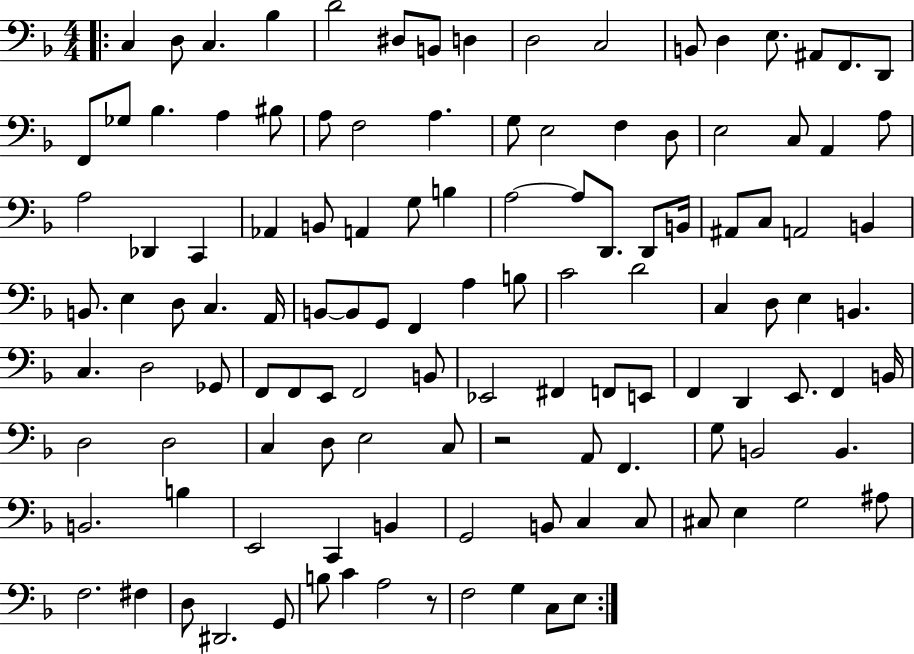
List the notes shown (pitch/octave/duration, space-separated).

C3/q D3/e C3/q. Bb3/q D4/h D#3/e B2/e D3/q D3/h C3/h B2/e D3/q E3/e. A#2/e F2/e. D2/e F2/e Gb3/e Bb3/q. A3/q B#3/e A3/e F3/h A3/q. G3/e E3/h F3/q D3/e E3/h C3/e A2/q A3/e A3/h Db2/q C2/q Ab2/q B2/e A2/q G3/e B3/q A3/h A3/e D2/e. D2/e B2/s A#2/e C3/e A2/h B2/q B2/e. E3/q D3/e C3/q. A2/s B2/e B2/e G2/e F2/q A3/q B3/e C4/h D4/h C3/q D3/e E3/q B2/q. C3/q. D3/h Gb2/e F2/e F2/e E2/e F2/h B2/e Eb2/h F#2/q F2/e E2/e F2/q D2/q E2/e. F2/q B2/s D3/h D3/h C3/q D3/e E3/h C3/e R/h A2/e F2/q. G3/e B2/h B2/q. B2/h. B3/q E2/h C2/q B2/q G2/h B2/e C3/q C3/e C#3/e E3/q G3/h A#3/e F3/h. F#3/q D3/e D#2/h. G2/e B3/e C4/q A3/h R/e F3/h G3/q C3/e E3/e